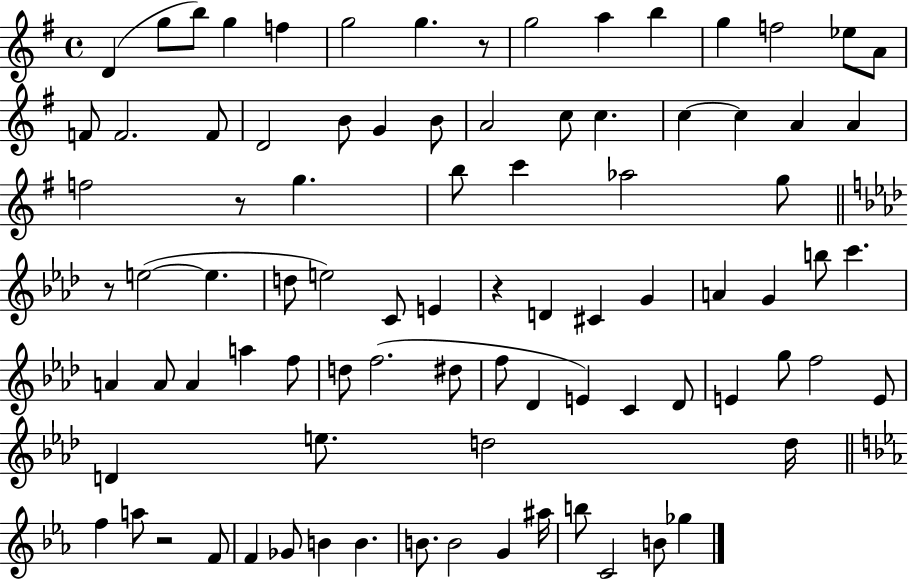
D4/q G5/e B5/e G5/q F5/q G5/h G5/q. R/e G5/h A5/q B5/q G5/q F5/h Eb5/e A4/e F4/e F4/h. F4/e D4/h B4/e G4/q B4/e A4/h C5/e C5/q. C5/q C5/q A4/q A4/q F5/h R/e G5/q. B5/e C6/q Ab5/h G5/e R/e E5/h E5/q. D5/e E5/h C4/e E4/q R/q D4/q C#4/q G4/q A4/q G4/q B5/e C6/q. A4/q A4/e A4/q A5/q F5/e D5/e F5/h. D#5/e F5/e Db4/q E4/q C4/q Db4/e E4/q G5/e F5/h E4/e D4/q E5/e. D5/h D5/s F5/q A5/e R/h F4/e F4/q Gb4/e B4/q B4/q. B4/e. B4/h G4/q A#5/s B5/e C4/h B4/e Gb5/q